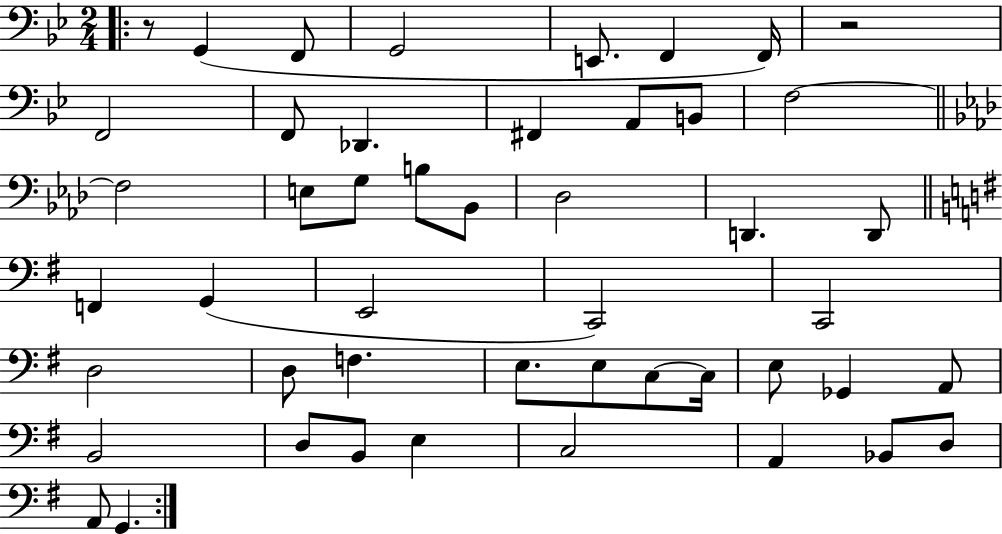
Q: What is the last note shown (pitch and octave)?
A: G2